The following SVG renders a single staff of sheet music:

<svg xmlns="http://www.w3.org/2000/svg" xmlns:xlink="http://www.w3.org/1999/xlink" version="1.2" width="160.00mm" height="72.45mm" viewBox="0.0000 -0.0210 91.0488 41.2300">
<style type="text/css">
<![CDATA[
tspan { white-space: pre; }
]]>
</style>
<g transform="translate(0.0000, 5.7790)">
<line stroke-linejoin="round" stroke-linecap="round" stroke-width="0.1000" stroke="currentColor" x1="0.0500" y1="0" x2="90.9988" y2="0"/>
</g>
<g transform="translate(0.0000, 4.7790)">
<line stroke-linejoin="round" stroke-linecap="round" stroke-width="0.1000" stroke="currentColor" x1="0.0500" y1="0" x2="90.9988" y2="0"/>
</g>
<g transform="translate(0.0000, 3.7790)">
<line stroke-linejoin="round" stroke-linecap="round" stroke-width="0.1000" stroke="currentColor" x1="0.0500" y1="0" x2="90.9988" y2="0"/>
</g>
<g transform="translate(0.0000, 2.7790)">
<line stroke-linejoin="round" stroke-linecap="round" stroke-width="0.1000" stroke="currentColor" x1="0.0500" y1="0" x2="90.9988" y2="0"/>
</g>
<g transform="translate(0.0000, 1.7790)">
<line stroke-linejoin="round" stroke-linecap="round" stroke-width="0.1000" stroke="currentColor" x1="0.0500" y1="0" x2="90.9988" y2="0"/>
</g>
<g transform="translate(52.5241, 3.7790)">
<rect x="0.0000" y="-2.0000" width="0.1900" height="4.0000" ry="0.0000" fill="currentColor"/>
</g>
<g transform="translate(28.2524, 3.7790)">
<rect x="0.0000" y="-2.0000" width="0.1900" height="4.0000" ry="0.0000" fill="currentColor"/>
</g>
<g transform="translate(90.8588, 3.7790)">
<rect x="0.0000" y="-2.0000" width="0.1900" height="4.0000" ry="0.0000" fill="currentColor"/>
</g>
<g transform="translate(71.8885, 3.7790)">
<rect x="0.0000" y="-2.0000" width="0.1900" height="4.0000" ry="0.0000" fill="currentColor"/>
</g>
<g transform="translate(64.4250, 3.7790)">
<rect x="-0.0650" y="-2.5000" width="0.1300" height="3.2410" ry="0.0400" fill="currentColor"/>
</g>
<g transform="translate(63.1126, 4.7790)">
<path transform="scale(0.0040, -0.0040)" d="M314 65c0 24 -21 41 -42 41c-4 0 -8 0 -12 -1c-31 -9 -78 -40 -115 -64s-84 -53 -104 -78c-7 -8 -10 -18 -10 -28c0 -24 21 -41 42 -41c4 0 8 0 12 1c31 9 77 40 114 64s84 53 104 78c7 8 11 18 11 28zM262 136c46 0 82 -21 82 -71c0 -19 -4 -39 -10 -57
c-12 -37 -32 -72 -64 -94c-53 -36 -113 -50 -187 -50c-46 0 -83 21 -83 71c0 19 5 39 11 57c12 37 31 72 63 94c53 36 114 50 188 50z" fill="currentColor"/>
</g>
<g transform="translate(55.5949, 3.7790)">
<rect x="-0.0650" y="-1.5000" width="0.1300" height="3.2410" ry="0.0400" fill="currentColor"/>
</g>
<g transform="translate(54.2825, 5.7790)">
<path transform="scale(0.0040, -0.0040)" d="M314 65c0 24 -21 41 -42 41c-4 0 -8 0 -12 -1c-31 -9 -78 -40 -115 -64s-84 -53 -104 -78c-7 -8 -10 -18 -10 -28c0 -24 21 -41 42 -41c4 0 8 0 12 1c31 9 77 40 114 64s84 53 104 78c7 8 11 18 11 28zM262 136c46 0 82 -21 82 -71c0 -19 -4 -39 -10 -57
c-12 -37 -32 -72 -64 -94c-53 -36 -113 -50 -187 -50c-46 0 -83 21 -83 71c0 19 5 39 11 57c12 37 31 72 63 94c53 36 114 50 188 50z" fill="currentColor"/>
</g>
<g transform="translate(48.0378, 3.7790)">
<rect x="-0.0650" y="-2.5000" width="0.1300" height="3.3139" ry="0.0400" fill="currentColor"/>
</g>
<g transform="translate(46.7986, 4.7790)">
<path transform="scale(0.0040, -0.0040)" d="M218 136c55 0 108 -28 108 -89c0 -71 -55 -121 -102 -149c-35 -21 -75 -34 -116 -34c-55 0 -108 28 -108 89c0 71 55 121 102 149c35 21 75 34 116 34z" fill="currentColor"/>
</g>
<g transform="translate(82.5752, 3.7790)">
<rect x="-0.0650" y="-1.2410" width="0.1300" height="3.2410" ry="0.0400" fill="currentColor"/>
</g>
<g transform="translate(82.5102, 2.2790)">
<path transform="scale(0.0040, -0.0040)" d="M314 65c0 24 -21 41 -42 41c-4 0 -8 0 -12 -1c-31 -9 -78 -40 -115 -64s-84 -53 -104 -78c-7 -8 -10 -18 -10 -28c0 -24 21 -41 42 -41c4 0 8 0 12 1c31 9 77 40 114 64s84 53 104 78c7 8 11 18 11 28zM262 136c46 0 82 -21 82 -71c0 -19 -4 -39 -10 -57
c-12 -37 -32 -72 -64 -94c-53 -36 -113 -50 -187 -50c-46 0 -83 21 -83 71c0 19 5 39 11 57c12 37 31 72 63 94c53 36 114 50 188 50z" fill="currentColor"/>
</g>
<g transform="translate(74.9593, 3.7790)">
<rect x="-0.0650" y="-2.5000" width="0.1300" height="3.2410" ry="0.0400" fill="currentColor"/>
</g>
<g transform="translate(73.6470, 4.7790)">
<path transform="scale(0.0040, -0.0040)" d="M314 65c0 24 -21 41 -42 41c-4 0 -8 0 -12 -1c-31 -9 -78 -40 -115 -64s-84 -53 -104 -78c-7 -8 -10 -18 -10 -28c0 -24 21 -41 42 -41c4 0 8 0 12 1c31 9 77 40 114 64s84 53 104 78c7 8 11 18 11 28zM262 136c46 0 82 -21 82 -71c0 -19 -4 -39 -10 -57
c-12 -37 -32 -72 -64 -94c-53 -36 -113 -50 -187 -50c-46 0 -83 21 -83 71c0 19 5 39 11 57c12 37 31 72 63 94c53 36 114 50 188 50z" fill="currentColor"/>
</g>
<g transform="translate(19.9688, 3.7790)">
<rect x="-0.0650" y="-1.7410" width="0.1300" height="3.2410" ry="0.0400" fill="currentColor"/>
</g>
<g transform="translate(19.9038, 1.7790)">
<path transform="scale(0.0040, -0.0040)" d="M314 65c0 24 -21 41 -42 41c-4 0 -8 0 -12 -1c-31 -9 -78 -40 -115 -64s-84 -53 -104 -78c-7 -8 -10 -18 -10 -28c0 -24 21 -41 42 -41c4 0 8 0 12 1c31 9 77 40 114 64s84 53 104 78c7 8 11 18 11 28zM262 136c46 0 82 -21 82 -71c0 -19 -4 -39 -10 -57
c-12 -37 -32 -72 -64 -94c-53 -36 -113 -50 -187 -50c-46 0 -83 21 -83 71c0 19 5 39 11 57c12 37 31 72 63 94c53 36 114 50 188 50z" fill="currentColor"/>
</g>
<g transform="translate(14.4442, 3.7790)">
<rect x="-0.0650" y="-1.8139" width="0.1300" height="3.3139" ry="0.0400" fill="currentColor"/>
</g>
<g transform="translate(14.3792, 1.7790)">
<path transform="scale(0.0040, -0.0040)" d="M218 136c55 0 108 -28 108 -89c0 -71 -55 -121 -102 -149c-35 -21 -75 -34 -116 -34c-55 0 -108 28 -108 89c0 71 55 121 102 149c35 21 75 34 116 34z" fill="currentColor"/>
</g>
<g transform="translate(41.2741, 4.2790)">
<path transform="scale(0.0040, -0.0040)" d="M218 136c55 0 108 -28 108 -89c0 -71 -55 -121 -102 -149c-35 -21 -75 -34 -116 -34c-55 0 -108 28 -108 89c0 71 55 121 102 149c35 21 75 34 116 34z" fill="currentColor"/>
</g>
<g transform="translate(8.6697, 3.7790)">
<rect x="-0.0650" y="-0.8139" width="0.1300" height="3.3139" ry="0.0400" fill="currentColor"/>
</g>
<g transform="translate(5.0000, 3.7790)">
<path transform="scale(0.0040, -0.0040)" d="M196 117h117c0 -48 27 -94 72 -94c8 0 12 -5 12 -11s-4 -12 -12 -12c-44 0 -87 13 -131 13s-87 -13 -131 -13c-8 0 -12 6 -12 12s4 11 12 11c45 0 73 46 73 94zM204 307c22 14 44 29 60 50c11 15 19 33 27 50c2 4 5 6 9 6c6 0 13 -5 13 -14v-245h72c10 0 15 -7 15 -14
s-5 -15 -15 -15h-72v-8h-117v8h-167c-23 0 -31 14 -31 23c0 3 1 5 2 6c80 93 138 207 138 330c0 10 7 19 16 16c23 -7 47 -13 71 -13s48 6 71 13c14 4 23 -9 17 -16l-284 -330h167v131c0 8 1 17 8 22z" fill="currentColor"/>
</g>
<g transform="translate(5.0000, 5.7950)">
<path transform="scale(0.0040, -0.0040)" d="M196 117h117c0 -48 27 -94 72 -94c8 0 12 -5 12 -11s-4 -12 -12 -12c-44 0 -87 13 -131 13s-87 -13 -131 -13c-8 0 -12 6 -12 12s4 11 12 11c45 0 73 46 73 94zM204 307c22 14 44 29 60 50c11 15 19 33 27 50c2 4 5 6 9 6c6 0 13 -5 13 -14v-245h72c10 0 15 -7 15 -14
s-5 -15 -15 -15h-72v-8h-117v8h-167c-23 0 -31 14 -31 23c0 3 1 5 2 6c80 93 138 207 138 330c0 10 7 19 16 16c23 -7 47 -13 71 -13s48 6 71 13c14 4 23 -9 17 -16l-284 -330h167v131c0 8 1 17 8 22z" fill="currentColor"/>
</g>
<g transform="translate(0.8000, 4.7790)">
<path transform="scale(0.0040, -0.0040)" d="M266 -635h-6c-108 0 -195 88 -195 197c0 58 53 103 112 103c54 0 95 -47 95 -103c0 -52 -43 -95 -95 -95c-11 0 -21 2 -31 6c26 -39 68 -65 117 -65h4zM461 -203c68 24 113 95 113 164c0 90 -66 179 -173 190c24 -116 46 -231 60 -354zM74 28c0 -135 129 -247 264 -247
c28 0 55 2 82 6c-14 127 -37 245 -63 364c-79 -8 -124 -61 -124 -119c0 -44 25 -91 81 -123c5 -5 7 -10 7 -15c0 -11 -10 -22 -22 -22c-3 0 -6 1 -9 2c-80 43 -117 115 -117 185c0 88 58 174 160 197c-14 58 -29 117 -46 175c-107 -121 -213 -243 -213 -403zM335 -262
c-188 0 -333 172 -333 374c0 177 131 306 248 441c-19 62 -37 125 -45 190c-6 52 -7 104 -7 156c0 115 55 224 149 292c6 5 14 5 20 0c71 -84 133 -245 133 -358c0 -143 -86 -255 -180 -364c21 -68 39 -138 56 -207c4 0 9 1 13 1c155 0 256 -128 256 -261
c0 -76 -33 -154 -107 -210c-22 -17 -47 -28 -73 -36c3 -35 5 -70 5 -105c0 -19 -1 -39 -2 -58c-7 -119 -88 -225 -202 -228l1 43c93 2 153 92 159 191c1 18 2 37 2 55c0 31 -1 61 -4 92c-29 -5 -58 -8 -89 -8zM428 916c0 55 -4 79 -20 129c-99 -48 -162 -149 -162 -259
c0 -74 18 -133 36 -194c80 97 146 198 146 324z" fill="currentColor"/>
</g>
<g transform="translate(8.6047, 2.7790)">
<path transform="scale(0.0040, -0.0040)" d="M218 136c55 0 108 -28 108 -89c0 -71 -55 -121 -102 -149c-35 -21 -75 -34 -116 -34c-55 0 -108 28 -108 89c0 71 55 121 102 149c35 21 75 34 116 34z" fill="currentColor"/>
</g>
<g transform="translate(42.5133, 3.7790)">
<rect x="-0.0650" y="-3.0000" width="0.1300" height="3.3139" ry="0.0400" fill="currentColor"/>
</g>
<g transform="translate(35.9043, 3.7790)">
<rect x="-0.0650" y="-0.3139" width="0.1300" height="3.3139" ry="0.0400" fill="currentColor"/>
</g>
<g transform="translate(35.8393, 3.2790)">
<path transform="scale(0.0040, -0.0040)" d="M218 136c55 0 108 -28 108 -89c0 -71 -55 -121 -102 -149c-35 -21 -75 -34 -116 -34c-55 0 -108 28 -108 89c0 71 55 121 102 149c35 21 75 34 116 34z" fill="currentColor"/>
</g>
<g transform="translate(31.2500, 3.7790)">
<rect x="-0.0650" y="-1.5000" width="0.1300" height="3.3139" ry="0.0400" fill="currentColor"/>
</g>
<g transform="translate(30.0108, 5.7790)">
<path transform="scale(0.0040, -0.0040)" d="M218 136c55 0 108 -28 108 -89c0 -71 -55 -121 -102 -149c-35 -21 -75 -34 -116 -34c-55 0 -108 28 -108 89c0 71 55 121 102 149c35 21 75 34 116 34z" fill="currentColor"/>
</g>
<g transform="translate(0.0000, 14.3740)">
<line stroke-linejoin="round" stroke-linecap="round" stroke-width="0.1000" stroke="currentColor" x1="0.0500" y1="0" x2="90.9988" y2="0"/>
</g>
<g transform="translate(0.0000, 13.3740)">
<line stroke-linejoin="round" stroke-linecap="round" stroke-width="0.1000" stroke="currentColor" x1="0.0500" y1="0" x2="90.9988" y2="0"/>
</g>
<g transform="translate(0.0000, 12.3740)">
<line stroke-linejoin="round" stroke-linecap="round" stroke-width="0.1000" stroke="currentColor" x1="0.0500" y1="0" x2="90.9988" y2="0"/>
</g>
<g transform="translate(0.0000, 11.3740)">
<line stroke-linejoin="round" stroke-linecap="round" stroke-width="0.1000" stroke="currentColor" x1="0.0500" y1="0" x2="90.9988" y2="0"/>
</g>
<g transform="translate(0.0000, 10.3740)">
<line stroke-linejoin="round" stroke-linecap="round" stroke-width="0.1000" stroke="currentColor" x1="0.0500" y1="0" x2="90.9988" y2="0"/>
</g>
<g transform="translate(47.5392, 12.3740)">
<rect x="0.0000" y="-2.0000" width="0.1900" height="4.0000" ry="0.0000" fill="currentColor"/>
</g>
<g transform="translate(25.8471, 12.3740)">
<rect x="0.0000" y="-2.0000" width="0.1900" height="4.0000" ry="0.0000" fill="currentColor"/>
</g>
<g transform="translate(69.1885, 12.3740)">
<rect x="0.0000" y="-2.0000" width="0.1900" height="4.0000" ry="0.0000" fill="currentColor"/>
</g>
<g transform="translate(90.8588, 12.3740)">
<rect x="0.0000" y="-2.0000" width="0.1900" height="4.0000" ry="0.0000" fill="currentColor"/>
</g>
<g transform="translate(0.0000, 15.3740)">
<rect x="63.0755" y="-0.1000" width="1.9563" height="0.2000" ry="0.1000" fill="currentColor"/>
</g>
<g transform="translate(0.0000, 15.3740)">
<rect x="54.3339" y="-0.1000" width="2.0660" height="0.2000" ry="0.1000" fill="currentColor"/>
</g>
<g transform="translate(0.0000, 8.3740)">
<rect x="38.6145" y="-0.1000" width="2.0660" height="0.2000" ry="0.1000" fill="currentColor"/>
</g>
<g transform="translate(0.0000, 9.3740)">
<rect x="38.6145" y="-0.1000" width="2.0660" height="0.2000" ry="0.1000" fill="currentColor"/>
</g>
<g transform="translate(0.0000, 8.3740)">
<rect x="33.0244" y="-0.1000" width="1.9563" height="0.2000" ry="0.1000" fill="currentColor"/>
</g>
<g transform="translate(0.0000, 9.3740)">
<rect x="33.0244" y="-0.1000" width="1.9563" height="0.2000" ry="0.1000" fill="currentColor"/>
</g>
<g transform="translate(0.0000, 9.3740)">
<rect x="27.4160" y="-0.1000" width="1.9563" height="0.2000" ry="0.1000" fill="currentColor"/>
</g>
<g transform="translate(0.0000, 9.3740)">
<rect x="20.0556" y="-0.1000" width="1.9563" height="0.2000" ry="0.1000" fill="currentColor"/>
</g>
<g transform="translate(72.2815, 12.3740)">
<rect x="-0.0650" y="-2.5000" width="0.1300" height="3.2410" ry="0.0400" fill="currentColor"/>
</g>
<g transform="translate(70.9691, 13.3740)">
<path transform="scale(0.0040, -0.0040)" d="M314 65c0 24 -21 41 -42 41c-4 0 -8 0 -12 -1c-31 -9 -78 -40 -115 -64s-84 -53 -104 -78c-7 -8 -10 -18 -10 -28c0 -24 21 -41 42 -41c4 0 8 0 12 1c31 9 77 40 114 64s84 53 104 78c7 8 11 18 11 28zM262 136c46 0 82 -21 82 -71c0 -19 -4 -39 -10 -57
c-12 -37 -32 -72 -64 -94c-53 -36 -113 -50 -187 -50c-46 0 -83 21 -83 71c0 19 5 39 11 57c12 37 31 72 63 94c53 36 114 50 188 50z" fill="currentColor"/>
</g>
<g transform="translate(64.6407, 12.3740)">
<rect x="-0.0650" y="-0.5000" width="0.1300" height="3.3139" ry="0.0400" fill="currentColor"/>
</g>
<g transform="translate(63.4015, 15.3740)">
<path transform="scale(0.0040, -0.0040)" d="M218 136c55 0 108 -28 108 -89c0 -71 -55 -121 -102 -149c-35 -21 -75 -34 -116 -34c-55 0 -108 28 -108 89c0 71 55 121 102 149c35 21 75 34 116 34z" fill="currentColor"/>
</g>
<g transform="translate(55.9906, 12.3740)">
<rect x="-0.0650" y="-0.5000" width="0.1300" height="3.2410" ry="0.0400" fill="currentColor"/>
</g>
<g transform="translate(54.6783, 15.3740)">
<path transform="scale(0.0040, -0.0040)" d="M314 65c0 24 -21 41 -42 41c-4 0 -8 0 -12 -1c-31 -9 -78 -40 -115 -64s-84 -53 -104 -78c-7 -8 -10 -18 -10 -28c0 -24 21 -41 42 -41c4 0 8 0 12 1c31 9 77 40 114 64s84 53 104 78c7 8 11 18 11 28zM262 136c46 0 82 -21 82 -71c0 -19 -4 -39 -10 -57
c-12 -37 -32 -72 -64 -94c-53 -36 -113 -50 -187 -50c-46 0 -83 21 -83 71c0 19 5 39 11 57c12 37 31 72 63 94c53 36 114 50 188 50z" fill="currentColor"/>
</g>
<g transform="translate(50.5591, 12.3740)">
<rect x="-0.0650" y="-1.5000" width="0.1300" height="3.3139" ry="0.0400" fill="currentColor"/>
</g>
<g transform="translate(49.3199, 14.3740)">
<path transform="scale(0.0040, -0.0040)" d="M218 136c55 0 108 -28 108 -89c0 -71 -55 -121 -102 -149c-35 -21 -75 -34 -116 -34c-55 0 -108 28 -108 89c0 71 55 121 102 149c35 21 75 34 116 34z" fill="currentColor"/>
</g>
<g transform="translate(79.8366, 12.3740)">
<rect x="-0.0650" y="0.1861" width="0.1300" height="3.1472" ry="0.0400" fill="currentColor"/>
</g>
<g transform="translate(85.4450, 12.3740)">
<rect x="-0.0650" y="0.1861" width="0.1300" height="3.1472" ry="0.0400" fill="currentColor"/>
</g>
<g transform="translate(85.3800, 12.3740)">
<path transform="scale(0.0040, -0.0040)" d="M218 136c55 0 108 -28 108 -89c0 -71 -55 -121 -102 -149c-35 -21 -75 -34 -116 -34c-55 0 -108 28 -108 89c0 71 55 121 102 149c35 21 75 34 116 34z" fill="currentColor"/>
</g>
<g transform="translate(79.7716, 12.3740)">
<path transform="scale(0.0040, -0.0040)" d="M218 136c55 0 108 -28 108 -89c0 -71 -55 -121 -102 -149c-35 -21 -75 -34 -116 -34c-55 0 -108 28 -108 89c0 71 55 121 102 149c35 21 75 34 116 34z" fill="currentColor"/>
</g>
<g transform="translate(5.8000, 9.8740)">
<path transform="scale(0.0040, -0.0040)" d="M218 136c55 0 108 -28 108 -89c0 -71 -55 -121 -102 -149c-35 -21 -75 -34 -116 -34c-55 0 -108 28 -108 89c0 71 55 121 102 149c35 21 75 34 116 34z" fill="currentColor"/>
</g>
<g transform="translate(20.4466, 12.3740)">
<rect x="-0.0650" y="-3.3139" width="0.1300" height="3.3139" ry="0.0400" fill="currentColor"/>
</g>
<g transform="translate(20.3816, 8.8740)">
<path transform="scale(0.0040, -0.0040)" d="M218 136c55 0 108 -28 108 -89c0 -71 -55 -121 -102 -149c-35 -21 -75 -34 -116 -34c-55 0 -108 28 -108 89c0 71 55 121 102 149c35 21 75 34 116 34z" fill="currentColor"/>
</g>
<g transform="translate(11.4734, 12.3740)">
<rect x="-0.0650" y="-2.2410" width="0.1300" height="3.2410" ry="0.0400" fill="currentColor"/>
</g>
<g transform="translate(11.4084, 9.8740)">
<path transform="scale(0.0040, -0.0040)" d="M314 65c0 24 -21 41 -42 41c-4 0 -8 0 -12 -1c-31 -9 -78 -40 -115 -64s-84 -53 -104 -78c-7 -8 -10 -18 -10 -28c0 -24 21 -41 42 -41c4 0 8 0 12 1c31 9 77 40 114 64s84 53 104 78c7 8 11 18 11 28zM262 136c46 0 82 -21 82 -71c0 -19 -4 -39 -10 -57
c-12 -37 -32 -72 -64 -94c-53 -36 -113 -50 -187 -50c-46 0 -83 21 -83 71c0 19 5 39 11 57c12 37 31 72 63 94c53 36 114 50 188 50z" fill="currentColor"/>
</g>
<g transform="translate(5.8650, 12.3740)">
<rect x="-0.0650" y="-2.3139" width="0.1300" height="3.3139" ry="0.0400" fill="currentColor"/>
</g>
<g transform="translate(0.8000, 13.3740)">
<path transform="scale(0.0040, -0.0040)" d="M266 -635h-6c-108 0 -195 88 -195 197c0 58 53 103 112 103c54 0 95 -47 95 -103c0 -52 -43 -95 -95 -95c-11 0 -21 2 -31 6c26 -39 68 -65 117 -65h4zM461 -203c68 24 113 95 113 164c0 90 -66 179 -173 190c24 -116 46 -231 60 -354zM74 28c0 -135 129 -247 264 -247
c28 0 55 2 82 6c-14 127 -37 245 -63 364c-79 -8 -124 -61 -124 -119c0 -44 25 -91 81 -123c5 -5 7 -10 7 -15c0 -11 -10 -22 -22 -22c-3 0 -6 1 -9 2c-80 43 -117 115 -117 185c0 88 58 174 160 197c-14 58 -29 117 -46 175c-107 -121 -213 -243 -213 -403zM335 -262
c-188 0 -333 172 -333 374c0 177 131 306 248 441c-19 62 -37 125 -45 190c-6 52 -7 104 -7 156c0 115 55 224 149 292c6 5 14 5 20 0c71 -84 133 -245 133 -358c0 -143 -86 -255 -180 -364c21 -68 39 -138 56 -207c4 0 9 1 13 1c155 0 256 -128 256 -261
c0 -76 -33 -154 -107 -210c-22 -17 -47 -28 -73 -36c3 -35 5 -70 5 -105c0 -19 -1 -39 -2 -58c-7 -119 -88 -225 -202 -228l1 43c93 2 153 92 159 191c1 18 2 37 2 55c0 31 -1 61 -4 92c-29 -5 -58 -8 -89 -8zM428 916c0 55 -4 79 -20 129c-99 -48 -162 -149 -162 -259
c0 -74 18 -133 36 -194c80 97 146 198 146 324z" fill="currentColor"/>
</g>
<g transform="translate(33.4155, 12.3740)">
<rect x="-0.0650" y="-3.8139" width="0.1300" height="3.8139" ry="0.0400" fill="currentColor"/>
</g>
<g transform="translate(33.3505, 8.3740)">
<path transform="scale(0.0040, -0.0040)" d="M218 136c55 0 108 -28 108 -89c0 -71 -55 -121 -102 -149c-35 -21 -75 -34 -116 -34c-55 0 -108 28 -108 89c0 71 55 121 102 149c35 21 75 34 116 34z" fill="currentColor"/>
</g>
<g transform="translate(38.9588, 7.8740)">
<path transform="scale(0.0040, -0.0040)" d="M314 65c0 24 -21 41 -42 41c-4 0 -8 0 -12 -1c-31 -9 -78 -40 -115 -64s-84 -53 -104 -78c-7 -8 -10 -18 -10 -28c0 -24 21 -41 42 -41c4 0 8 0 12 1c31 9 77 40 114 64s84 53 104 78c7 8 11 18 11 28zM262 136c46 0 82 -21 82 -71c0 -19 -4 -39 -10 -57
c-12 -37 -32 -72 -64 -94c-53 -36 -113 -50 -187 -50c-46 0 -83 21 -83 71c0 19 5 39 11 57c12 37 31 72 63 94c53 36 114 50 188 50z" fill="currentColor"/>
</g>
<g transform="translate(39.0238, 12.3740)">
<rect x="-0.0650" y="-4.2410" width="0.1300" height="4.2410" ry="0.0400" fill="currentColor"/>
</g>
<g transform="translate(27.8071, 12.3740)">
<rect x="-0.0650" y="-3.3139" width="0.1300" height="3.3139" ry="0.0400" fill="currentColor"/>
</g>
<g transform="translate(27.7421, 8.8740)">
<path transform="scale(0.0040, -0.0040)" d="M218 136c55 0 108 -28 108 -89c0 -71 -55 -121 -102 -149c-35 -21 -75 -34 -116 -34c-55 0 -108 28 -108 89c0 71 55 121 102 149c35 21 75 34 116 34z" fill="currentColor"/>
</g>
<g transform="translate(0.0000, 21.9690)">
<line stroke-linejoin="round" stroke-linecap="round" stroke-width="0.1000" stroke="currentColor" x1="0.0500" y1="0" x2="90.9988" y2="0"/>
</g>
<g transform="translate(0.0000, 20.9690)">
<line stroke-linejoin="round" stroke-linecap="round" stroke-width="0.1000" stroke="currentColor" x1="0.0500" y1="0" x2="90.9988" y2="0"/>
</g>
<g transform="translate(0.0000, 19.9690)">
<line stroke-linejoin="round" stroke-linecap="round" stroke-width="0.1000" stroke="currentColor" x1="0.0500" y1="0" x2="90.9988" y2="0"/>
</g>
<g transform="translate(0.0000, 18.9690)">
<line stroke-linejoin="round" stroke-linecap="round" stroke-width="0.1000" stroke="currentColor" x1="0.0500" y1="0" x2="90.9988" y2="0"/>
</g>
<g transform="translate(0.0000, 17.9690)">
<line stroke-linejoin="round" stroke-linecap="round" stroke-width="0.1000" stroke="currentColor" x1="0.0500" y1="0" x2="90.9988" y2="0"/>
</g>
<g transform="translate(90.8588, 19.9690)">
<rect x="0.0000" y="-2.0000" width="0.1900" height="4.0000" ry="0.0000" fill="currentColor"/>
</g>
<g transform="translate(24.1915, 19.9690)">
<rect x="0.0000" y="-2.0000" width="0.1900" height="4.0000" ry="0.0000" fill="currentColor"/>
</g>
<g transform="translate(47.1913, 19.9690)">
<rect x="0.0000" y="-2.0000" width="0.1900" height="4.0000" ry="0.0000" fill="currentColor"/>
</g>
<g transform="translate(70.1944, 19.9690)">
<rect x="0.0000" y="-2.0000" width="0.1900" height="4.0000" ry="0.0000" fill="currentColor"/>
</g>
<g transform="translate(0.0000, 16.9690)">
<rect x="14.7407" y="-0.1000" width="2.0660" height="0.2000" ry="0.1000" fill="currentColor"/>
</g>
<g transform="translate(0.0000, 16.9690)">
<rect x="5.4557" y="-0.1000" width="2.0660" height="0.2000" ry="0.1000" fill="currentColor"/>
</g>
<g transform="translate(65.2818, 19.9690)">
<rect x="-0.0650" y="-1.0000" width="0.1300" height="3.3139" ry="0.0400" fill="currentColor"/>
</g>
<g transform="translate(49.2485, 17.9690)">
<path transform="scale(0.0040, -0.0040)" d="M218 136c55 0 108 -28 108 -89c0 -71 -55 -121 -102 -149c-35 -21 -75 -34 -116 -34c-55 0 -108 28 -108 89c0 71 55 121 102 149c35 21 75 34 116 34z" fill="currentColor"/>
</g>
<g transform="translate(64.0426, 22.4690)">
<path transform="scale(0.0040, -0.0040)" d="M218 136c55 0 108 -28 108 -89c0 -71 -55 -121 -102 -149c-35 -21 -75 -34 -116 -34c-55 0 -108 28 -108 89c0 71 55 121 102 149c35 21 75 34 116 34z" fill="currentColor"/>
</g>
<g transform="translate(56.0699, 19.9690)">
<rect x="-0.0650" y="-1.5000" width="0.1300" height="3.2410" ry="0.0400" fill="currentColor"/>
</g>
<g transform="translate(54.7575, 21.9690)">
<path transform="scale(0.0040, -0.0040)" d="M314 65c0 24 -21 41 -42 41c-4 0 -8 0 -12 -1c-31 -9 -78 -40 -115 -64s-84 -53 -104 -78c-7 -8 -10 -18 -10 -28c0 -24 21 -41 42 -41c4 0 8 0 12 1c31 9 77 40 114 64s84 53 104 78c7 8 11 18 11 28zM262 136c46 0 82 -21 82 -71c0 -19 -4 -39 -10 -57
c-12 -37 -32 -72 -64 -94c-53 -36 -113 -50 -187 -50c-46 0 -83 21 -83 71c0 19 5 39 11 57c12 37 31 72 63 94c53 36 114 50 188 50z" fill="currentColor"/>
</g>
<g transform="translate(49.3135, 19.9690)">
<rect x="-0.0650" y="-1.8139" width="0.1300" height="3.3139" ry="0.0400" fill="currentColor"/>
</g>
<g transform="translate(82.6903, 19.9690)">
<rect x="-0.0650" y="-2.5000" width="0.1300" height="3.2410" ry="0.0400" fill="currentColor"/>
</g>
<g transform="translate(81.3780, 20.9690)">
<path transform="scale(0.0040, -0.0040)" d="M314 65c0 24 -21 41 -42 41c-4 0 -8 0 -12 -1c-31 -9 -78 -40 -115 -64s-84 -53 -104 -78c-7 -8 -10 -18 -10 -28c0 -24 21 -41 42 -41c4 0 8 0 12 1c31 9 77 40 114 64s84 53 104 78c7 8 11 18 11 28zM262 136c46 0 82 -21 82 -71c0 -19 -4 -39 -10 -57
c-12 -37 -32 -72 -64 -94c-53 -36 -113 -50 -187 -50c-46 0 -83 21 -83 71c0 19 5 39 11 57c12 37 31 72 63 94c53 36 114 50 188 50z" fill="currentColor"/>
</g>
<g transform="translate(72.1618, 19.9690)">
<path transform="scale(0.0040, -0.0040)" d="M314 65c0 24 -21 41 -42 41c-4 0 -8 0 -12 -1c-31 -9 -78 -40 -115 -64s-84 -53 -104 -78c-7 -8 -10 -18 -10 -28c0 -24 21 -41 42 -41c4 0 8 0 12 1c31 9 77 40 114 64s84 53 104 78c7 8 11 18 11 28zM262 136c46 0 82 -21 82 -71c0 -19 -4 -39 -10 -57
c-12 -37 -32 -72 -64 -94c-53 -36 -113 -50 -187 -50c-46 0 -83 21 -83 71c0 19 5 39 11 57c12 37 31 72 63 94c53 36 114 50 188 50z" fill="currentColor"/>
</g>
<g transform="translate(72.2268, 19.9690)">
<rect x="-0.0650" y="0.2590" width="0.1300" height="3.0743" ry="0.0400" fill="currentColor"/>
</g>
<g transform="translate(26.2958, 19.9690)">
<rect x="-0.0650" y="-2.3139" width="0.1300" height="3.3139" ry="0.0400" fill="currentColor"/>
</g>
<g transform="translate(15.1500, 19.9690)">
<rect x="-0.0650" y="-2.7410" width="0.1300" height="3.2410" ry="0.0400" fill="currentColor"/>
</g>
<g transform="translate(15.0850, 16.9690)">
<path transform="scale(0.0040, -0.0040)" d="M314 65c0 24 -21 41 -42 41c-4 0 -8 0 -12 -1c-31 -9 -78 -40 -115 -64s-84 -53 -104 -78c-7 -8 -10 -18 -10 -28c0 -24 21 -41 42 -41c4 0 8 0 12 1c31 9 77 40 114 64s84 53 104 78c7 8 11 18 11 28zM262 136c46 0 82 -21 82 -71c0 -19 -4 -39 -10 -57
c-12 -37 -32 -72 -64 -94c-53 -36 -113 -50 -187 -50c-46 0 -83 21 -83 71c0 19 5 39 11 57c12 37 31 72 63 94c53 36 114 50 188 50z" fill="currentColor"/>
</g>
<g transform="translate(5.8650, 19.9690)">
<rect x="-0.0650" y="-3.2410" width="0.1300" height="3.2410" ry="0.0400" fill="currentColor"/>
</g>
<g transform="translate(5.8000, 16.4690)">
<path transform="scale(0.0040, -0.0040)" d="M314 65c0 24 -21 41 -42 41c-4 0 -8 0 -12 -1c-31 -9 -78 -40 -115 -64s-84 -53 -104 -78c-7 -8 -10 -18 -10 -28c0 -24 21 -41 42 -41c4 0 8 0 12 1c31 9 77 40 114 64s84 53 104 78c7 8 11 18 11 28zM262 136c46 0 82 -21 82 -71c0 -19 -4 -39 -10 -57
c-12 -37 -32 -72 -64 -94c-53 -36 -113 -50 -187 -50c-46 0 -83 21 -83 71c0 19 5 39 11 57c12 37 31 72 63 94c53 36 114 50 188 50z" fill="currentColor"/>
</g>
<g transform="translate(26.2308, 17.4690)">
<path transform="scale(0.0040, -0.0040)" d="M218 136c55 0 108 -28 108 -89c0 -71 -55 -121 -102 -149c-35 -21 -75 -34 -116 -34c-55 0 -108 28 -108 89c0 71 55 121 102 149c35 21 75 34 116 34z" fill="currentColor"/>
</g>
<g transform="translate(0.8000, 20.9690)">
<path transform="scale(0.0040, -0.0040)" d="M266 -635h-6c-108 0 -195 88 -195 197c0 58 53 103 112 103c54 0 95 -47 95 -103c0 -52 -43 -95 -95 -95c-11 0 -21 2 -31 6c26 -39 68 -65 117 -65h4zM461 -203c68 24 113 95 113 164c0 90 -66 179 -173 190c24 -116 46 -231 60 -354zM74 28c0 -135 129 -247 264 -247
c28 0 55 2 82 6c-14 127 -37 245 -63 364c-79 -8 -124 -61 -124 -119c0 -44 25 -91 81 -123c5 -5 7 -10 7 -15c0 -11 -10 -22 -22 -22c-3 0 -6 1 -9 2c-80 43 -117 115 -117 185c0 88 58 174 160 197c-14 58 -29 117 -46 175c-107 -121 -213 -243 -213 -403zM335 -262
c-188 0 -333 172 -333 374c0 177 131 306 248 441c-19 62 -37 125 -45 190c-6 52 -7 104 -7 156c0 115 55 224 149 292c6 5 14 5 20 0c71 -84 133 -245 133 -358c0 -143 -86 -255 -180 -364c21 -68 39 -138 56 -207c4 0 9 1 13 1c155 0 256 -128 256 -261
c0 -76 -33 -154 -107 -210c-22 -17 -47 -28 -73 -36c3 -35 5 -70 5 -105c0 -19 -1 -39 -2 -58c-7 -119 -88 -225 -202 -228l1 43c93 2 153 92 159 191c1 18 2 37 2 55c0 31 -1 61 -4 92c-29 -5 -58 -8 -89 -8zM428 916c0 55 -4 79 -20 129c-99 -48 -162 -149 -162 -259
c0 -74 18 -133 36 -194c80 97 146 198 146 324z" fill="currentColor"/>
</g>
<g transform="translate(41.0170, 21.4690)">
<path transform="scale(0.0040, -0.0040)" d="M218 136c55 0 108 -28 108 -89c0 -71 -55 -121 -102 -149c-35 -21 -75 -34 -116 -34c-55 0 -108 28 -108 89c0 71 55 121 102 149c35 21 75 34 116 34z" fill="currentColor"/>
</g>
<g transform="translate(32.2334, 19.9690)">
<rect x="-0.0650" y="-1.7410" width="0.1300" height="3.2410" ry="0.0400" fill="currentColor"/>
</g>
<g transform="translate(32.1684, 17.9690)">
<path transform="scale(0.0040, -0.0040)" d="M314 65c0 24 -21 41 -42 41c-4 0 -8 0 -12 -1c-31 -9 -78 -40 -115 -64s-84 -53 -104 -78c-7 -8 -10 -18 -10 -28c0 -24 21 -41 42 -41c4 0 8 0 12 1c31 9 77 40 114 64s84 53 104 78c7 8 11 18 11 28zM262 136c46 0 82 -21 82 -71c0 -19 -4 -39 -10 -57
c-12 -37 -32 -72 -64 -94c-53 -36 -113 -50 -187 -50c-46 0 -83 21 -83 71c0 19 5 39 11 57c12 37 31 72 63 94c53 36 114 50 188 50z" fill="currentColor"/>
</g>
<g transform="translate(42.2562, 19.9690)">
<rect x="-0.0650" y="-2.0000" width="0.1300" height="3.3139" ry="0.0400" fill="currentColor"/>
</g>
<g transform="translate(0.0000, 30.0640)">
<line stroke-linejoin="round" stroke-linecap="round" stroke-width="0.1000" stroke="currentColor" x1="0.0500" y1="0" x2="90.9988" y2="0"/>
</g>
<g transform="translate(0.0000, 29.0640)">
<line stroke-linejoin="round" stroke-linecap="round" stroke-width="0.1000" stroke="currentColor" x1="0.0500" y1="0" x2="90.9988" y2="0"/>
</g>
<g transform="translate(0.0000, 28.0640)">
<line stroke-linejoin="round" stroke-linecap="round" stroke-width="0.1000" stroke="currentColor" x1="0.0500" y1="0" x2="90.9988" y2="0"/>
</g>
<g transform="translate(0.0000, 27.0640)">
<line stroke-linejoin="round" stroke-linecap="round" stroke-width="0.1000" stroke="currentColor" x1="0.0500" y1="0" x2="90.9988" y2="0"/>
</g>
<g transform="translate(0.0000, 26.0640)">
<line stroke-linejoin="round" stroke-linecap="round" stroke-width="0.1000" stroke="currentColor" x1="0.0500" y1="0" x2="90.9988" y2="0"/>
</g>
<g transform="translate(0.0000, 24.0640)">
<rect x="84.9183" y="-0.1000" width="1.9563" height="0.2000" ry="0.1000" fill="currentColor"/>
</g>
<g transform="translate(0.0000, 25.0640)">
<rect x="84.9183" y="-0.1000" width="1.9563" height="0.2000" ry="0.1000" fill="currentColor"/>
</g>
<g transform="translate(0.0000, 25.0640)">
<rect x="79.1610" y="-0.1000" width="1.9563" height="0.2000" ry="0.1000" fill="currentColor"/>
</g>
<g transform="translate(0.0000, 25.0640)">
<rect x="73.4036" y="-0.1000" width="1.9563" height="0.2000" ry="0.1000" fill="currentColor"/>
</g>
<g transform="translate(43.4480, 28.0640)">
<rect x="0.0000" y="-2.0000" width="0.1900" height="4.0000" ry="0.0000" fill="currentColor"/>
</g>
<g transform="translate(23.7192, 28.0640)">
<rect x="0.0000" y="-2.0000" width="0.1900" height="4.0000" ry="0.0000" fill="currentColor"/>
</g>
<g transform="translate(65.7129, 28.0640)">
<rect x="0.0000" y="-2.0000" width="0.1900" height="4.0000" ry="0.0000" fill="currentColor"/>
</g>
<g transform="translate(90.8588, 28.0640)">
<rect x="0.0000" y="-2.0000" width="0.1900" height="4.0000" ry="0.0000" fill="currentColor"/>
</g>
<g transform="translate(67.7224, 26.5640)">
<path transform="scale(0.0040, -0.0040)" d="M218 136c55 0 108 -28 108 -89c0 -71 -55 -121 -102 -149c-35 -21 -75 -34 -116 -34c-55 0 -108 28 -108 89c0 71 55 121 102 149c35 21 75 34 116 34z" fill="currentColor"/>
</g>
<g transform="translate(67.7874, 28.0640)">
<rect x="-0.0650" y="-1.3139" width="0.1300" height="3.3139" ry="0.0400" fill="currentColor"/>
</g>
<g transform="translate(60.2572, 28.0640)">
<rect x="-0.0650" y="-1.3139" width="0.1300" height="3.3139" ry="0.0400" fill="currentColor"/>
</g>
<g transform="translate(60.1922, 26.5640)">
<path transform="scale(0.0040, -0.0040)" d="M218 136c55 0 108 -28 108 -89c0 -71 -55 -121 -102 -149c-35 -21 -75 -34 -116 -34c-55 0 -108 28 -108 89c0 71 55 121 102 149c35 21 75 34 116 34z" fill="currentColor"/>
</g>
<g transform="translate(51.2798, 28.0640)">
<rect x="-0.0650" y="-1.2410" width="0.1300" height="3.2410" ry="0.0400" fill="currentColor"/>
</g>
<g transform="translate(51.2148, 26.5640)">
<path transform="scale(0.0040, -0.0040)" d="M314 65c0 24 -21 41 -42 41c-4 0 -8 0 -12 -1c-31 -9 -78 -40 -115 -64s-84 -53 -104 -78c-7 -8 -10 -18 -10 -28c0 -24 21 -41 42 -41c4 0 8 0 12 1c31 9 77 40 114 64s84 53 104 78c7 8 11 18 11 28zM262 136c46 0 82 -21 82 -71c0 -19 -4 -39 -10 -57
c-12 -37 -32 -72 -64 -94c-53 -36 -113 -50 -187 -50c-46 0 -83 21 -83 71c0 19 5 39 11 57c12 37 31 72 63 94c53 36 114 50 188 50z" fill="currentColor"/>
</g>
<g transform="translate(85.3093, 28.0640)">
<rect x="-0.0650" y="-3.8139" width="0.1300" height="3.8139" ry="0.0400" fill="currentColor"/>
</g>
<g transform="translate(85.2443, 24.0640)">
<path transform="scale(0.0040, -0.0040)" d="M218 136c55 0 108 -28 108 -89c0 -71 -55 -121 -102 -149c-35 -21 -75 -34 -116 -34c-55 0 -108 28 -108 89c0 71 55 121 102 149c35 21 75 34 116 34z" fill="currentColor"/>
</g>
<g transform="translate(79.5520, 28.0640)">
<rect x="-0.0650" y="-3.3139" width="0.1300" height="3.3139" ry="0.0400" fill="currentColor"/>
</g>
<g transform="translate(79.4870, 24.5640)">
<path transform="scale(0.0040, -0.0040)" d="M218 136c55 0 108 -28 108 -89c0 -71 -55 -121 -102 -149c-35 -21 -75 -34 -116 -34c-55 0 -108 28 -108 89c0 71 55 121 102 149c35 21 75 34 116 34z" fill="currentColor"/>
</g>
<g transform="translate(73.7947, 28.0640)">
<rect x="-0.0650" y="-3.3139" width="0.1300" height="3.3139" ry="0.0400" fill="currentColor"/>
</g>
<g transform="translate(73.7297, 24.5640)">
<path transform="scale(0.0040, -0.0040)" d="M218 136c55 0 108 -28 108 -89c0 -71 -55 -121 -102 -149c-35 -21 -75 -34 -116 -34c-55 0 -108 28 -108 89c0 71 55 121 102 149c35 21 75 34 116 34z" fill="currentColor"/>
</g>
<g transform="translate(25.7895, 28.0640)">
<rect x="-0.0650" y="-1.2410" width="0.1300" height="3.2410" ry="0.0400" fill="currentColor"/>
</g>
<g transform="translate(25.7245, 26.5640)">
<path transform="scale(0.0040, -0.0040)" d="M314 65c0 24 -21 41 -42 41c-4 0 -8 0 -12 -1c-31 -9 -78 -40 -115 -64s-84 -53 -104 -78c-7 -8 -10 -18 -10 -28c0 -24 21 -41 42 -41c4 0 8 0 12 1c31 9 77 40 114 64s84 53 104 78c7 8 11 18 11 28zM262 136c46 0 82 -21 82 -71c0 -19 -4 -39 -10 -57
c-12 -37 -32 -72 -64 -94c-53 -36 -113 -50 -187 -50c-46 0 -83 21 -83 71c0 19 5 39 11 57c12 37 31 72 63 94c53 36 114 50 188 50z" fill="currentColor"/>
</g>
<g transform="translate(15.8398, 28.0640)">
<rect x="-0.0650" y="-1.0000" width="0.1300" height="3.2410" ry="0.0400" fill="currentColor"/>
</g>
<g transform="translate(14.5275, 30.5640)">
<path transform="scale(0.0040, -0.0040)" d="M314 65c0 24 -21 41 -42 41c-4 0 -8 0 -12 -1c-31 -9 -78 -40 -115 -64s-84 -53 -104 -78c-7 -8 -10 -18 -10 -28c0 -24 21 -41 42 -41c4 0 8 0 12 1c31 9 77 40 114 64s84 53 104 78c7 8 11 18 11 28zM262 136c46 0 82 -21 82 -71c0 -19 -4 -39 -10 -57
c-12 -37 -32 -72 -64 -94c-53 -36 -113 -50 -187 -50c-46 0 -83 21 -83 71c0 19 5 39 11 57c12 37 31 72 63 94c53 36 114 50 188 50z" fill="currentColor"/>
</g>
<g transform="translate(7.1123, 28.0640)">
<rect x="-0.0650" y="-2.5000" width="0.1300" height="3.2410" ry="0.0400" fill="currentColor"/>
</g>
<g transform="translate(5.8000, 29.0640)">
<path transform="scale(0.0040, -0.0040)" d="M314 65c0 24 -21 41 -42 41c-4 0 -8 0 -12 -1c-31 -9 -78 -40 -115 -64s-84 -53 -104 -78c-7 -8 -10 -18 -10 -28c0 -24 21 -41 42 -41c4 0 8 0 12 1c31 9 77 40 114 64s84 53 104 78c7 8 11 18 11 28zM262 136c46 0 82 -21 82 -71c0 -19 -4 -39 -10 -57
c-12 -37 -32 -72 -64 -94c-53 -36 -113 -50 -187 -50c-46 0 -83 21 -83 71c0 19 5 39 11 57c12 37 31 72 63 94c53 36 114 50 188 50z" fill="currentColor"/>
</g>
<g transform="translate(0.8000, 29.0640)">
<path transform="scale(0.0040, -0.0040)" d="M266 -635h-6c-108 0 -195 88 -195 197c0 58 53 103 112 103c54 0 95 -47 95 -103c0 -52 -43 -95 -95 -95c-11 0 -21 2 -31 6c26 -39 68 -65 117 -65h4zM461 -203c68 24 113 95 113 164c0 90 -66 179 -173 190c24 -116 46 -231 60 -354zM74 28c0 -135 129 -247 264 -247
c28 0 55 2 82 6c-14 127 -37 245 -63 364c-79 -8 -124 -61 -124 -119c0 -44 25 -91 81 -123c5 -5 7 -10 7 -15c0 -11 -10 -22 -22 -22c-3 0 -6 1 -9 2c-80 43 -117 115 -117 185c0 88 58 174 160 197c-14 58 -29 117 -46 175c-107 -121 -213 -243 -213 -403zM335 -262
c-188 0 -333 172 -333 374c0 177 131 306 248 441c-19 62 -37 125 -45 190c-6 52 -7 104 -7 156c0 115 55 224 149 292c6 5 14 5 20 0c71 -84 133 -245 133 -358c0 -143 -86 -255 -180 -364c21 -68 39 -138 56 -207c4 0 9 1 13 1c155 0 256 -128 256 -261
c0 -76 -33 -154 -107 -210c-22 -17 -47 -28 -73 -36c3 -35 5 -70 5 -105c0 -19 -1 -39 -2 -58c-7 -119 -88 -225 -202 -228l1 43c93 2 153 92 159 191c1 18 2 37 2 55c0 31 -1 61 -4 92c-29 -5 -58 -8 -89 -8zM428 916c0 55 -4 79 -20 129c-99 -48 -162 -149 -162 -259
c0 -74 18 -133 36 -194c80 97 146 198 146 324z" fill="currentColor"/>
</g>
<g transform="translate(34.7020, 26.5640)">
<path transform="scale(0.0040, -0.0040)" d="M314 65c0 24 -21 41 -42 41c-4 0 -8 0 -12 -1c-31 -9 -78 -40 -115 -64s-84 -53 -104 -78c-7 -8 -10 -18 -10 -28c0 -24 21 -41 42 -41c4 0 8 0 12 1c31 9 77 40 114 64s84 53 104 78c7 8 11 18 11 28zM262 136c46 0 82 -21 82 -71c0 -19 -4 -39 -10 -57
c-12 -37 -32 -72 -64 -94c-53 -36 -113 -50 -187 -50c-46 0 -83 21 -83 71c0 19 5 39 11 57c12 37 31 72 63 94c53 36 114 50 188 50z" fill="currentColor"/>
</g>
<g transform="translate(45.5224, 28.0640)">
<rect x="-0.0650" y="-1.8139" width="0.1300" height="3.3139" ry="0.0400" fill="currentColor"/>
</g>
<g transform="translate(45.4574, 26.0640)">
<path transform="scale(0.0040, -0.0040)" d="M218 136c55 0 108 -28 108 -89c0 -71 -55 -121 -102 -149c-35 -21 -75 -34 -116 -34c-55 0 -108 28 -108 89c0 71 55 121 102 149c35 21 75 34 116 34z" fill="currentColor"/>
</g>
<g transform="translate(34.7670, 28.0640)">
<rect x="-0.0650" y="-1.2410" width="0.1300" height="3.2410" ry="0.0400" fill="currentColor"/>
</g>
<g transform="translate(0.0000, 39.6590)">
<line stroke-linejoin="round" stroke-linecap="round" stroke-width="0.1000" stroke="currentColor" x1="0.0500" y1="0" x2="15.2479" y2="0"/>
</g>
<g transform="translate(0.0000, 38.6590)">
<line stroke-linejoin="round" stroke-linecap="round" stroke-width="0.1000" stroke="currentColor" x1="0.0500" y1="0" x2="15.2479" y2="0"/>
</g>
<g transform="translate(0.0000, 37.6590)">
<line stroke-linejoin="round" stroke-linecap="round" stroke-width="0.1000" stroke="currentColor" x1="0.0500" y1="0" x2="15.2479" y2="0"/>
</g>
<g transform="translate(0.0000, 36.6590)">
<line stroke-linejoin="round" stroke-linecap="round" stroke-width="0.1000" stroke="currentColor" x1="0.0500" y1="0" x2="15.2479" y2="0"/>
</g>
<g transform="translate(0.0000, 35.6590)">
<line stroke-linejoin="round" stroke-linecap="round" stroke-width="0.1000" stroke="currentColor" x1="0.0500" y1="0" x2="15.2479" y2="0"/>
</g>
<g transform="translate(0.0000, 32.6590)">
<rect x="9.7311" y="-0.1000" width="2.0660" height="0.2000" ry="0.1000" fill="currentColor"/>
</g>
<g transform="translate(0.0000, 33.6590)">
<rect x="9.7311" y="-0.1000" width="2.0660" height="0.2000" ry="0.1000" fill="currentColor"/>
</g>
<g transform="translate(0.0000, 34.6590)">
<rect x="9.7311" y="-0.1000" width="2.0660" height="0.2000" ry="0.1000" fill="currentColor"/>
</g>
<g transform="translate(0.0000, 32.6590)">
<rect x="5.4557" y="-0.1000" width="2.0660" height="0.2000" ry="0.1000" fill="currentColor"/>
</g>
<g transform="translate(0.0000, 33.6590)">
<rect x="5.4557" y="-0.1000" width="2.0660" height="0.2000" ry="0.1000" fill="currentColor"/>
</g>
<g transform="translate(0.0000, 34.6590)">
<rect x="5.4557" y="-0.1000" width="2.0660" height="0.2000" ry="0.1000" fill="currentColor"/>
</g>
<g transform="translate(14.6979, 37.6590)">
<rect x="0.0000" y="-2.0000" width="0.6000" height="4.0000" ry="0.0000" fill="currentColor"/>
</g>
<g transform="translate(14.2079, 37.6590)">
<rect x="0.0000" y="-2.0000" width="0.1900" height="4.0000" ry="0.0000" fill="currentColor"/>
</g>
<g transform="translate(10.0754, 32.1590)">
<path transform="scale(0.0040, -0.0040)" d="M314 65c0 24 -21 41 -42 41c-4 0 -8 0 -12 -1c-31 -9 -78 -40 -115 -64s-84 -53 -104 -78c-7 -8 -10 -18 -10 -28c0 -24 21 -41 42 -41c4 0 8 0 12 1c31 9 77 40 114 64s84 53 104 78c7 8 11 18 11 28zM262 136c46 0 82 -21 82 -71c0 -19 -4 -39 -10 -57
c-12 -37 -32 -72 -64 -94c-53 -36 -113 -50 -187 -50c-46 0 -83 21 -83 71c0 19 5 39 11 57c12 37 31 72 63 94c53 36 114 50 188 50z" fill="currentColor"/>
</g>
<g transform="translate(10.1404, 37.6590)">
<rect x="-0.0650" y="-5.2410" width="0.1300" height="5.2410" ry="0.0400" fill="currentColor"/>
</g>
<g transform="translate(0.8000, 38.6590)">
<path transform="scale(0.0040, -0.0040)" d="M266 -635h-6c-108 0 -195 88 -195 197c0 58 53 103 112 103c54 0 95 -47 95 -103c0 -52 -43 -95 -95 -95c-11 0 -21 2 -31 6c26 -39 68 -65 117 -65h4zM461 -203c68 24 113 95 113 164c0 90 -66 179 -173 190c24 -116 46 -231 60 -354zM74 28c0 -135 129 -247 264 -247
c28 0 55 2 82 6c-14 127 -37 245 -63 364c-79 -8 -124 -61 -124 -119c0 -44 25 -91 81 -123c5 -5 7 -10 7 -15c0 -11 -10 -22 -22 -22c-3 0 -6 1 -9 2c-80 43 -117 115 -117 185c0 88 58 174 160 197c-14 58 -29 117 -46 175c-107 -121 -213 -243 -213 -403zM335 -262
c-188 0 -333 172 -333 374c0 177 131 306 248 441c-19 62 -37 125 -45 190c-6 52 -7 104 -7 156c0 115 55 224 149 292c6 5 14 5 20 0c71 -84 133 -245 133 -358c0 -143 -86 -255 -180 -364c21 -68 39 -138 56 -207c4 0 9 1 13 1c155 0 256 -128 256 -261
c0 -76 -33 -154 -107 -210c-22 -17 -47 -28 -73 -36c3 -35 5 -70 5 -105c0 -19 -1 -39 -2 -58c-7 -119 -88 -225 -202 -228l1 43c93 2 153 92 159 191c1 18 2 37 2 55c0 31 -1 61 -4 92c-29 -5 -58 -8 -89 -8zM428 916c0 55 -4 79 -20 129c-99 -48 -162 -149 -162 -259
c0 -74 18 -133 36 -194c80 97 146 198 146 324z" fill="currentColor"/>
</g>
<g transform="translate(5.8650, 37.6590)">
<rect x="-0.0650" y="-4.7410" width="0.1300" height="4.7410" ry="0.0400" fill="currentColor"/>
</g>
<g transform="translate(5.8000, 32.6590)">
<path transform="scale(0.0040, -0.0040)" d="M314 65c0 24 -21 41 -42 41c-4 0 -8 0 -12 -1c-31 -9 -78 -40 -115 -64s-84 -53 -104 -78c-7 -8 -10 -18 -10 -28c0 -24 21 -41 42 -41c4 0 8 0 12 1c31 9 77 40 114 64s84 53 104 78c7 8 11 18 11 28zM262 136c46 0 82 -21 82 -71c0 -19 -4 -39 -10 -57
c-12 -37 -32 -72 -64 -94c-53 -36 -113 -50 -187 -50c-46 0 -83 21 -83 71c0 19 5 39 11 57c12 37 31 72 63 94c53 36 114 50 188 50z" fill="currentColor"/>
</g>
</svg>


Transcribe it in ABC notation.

X:1
T:
M:4/4
L:1/8
K:C
d2 f2 f4 | E2 c2 A2 G2 | E4 G4 | G4 e4 |
g2 g4 b2 | b2 c'2 d'4 | E2 C4 C2 | G4 B2 B2 |
b4 a4 | g2 f4 F2 | f2 E4 D2 | B4 G4 |
G4 D4 | e4 e4 | f2 e4 e2 | e2 b2 b2 c'2 |
e'4 f'4 |]